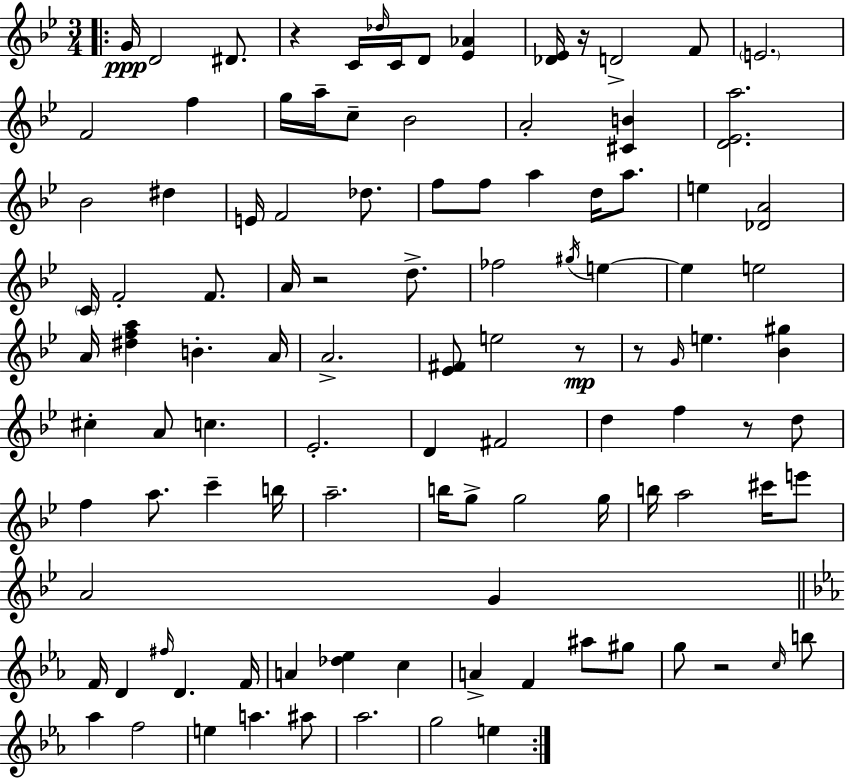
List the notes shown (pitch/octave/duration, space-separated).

G4/s D4/h D#4/e. R/q C4/s {Db5/s} C4/s D4/e [Eb4,Ab4]/q [Db4,Eb4]/s R/s D4/h F4/e E4/h. F4/h F5/q G5/s A5/s C5/e Bb4/h A4/h [C#4,B4]/q [D4,Eb4,A5]/h. Bb4/h D#5/q E4/s F4/h Db5/e. F5/e F5/e A5/q D5/s A5/e. E5/q [Db4,A4]/h C4/s F4/h F4/e. A4/s R/h D5/e. Fb5/h {G#5/s} E5/q E5/q E5/h A4/s [D#5,F5,A5]/q B4/q. A4/s A4/h. [Eb4,F#4]/e E5/h R/e R/e {G4/s} E5/q. [Bb4,G#5]/q C#5/q A4/e C5/q. Eb4/h. D4/q F#4/h D5/q F5/q R/e D5/e F5/q A5/e. C6/q B5/s A5/h. B5/s G5/e G5/h G5/s B5/s A5/h C#6/s E6/e A4/h G4/q F4/s D4/q {F#5/s} D4/q. F4/s A4/q [Db5,Eb5]/q C5/q A4/q F4/q A#5/e G#5/e G5/e R/h {C5/s} B5/e Ab5/q F5/h E5/q A5/q. A#5/e Ab5/h. G5/h E5/q